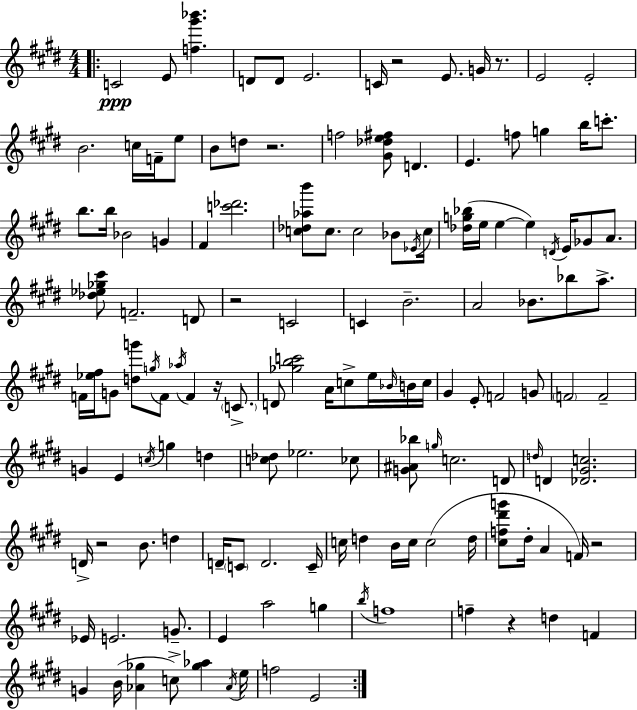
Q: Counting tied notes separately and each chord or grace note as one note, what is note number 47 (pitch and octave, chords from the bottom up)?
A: F4